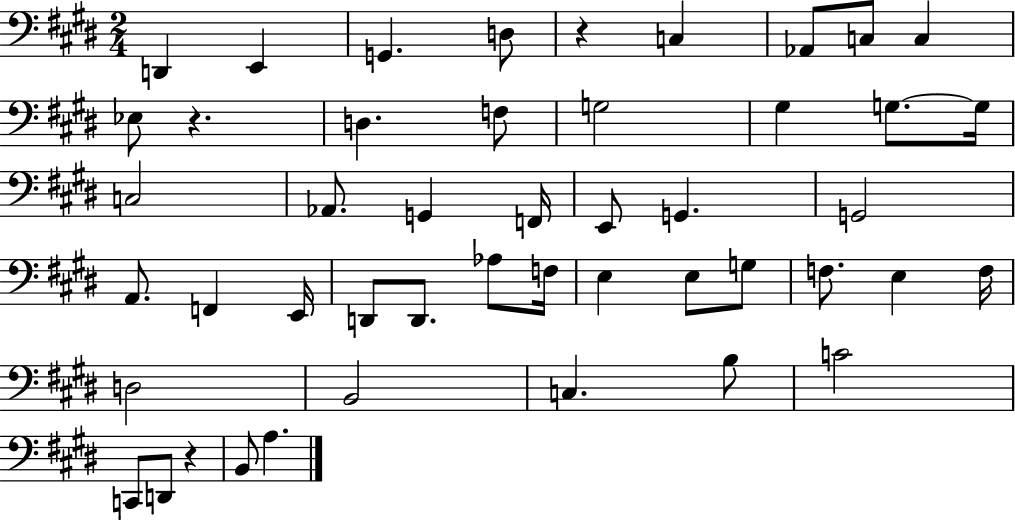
{
  \clef bass
  \numericTimeSignature
  \time 2/4
  \key e \major
  d,4 e,4 | g,4. d8 | r4 c4 | aes,8 c8 c4 | \break ees8 r4. | d4. f8 | g2 | gis4 g8.~ g16 | \break c2 | aes,8. g,4 f,16 | e,8 g,4. | g,2 | \break a,8. f,4 e,16 | d,8 d,8. aes8 f16 | e4 e8 g8 | f8. e4 f16 | \break d2 | b,2 | c4. b8 | c'2 | \break c,8 d,8 r4 | b,8 a4. | \bar "|."
}